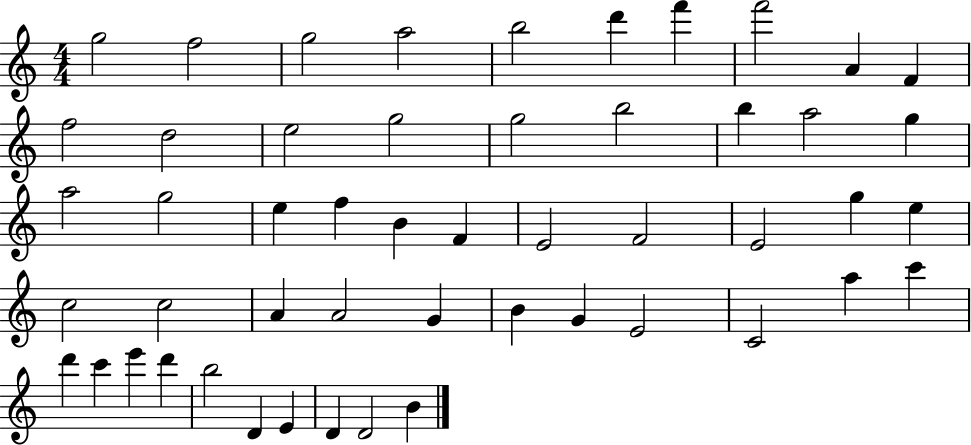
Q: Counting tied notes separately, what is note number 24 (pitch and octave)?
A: B4